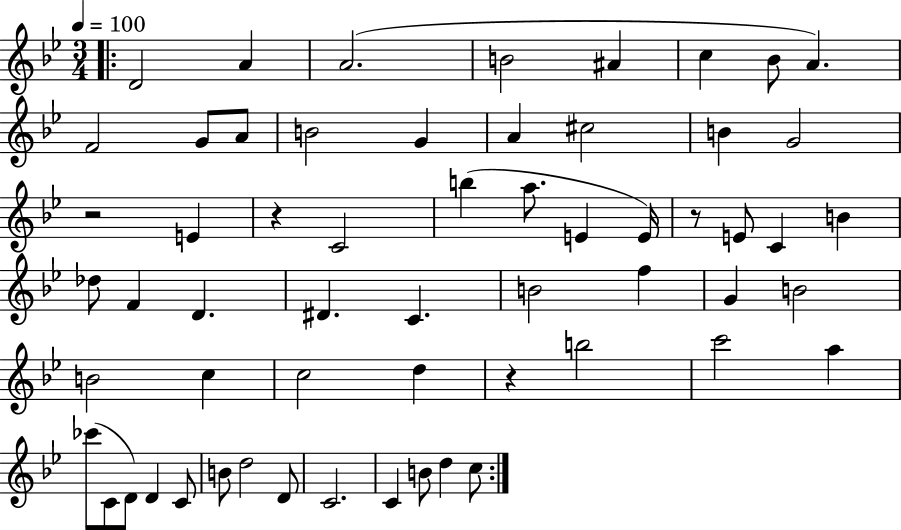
D4/h A4/q A4/h. B4/h A#4/q C5/q Bb4/e A4/q. F4/h G4/e A4/e B4/h G4/q A4/q C#5/h B4/q G4/h R/h E4/q R/q C4/h B5/q A5/e. E4/q E4/s R/e E4/e C4/q B4/q Db5/e F4/q D4/q. D#4/q. C4/q. B4/h F5/q G4/q B4/h B4/h C5/q C5/h D5/q R/q B5/h C6/h A5/q Cb6/e C4/e D4/e D4/q C4/e B4/e D5/h D4/e C4/h. C4/q B4/e D5/q C5/e